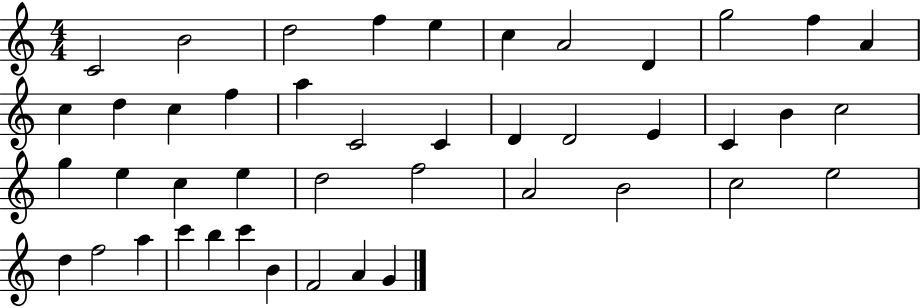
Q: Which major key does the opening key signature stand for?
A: C major